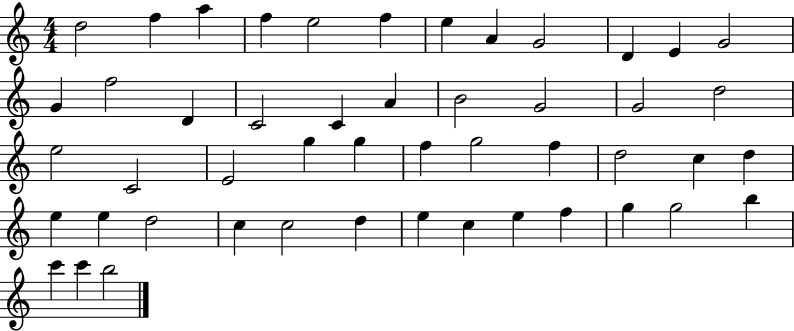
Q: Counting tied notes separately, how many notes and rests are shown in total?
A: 49